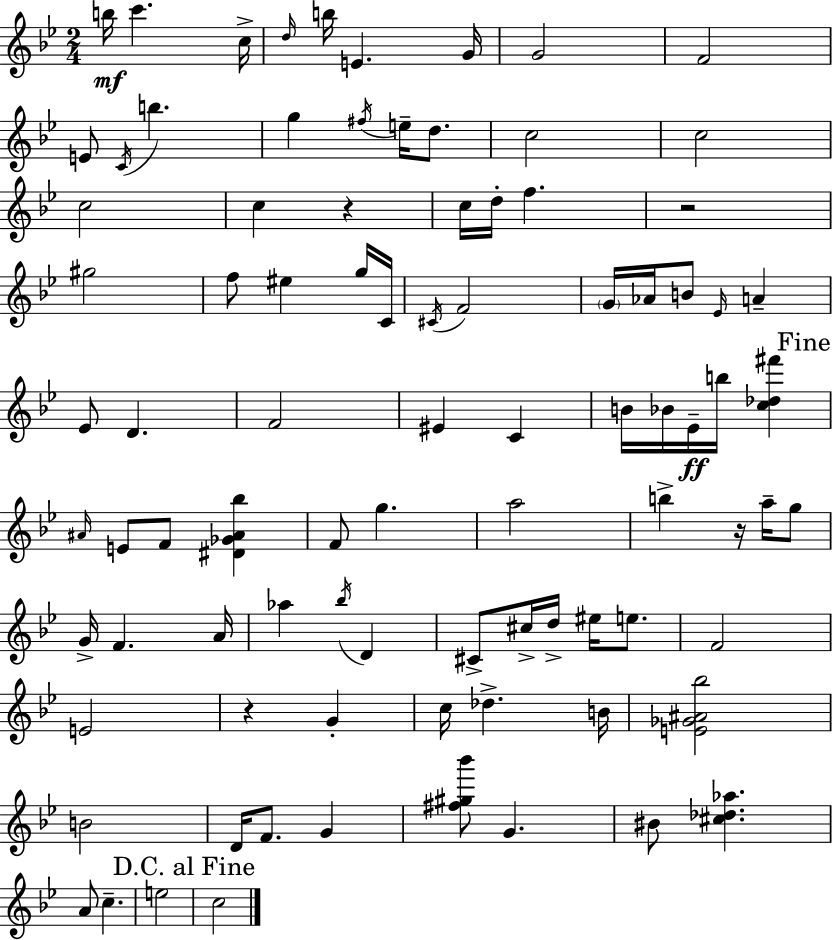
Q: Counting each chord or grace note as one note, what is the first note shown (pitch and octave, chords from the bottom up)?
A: B5